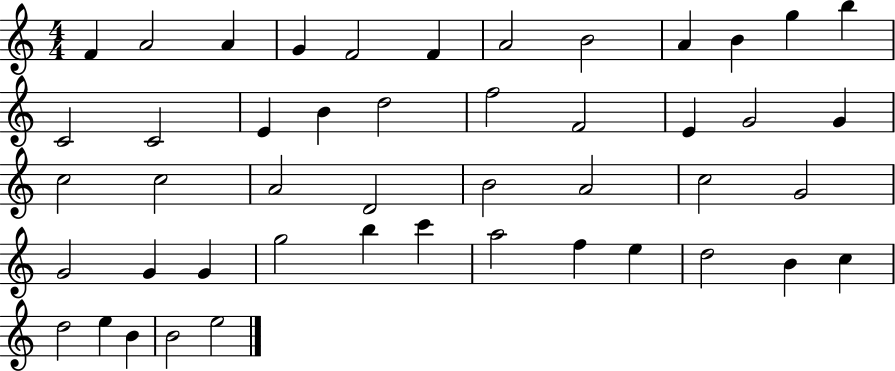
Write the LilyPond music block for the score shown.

{
  \clef treble
  \numericTimeSignature
  \time 4/4
  \key c \major
  f'4 a'2 a'4 | g'4 f'2 f'4 | a'2 b'2 | a'4 b'4 g''4 b''4 | \break c'2 c'2 | e'4 b'4 d''2 | f''2 f'2 | e'4 g'2 g'4 | \break c''2 c''2 | a'2 d'2 | b'2 a'2 | c''2 g'2 | \break g'2 g'4 g'4 | g''2 b''4 c'''4 | a''2 f''4 e''4 | d''2 b'4 c''4 | \break d''2 e''4 b'4 | b'2 e''2 | \bar "|."
}